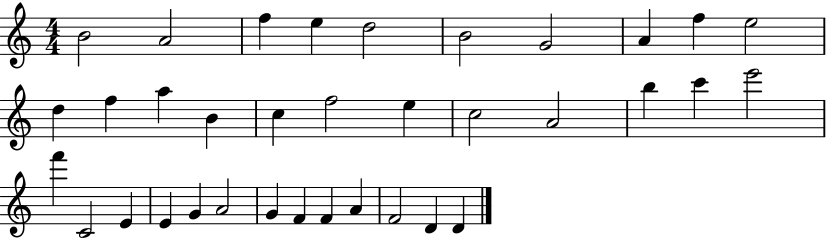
{
  \clef treble
  \numericTimeSignature
  \time 4/4
  \key c \major
  b'2 a'2 | f''4 e''4 d''2 | b'2 g'2 | a'4 f''4 e''2 | \break d''4 f''4 a''4 b'4 | c''4 f''2 e''4 | c''2 a'2 | b''4 c'''4 e'''2 | \break f'''4 c'2 e'4 | e'4 g'4 a'2 | g'4 f'4 f'4 a'4 | f'2 d'4 d'4 | \break \bar "|."
}